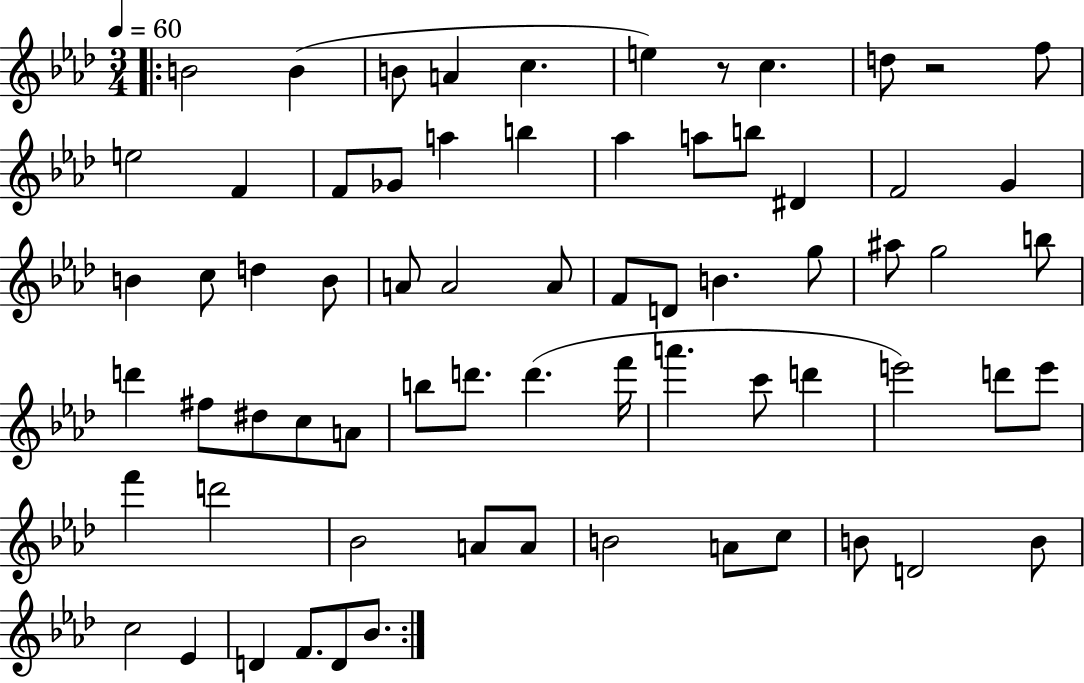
X:1
T:
M:3/4
L:1/8
Q:1/4=60
K:Ab
|: =B4 (=B2 | =B =A2 c3 | =e2) z c3 | =d z4 f |
=e4 F2 | F _G =a2 =b2 | a2 =a =b ^D2 | F4 G2 |
=B2 c =d2 =B | =A =A4 =A | F =D =B3 g | ^a g4 =b |
=d'2 ^f ^d c =A | =b =d'3/2 (=d'3 f'/2 | =a'3 c' =d'2 | =e'4) =d' =e' |
f'2 =d'4 | B4 =A =A | =B4 =A c | =B =D4 =B |
c4 E2 | =D2 F3/2 =D B3/2 :|